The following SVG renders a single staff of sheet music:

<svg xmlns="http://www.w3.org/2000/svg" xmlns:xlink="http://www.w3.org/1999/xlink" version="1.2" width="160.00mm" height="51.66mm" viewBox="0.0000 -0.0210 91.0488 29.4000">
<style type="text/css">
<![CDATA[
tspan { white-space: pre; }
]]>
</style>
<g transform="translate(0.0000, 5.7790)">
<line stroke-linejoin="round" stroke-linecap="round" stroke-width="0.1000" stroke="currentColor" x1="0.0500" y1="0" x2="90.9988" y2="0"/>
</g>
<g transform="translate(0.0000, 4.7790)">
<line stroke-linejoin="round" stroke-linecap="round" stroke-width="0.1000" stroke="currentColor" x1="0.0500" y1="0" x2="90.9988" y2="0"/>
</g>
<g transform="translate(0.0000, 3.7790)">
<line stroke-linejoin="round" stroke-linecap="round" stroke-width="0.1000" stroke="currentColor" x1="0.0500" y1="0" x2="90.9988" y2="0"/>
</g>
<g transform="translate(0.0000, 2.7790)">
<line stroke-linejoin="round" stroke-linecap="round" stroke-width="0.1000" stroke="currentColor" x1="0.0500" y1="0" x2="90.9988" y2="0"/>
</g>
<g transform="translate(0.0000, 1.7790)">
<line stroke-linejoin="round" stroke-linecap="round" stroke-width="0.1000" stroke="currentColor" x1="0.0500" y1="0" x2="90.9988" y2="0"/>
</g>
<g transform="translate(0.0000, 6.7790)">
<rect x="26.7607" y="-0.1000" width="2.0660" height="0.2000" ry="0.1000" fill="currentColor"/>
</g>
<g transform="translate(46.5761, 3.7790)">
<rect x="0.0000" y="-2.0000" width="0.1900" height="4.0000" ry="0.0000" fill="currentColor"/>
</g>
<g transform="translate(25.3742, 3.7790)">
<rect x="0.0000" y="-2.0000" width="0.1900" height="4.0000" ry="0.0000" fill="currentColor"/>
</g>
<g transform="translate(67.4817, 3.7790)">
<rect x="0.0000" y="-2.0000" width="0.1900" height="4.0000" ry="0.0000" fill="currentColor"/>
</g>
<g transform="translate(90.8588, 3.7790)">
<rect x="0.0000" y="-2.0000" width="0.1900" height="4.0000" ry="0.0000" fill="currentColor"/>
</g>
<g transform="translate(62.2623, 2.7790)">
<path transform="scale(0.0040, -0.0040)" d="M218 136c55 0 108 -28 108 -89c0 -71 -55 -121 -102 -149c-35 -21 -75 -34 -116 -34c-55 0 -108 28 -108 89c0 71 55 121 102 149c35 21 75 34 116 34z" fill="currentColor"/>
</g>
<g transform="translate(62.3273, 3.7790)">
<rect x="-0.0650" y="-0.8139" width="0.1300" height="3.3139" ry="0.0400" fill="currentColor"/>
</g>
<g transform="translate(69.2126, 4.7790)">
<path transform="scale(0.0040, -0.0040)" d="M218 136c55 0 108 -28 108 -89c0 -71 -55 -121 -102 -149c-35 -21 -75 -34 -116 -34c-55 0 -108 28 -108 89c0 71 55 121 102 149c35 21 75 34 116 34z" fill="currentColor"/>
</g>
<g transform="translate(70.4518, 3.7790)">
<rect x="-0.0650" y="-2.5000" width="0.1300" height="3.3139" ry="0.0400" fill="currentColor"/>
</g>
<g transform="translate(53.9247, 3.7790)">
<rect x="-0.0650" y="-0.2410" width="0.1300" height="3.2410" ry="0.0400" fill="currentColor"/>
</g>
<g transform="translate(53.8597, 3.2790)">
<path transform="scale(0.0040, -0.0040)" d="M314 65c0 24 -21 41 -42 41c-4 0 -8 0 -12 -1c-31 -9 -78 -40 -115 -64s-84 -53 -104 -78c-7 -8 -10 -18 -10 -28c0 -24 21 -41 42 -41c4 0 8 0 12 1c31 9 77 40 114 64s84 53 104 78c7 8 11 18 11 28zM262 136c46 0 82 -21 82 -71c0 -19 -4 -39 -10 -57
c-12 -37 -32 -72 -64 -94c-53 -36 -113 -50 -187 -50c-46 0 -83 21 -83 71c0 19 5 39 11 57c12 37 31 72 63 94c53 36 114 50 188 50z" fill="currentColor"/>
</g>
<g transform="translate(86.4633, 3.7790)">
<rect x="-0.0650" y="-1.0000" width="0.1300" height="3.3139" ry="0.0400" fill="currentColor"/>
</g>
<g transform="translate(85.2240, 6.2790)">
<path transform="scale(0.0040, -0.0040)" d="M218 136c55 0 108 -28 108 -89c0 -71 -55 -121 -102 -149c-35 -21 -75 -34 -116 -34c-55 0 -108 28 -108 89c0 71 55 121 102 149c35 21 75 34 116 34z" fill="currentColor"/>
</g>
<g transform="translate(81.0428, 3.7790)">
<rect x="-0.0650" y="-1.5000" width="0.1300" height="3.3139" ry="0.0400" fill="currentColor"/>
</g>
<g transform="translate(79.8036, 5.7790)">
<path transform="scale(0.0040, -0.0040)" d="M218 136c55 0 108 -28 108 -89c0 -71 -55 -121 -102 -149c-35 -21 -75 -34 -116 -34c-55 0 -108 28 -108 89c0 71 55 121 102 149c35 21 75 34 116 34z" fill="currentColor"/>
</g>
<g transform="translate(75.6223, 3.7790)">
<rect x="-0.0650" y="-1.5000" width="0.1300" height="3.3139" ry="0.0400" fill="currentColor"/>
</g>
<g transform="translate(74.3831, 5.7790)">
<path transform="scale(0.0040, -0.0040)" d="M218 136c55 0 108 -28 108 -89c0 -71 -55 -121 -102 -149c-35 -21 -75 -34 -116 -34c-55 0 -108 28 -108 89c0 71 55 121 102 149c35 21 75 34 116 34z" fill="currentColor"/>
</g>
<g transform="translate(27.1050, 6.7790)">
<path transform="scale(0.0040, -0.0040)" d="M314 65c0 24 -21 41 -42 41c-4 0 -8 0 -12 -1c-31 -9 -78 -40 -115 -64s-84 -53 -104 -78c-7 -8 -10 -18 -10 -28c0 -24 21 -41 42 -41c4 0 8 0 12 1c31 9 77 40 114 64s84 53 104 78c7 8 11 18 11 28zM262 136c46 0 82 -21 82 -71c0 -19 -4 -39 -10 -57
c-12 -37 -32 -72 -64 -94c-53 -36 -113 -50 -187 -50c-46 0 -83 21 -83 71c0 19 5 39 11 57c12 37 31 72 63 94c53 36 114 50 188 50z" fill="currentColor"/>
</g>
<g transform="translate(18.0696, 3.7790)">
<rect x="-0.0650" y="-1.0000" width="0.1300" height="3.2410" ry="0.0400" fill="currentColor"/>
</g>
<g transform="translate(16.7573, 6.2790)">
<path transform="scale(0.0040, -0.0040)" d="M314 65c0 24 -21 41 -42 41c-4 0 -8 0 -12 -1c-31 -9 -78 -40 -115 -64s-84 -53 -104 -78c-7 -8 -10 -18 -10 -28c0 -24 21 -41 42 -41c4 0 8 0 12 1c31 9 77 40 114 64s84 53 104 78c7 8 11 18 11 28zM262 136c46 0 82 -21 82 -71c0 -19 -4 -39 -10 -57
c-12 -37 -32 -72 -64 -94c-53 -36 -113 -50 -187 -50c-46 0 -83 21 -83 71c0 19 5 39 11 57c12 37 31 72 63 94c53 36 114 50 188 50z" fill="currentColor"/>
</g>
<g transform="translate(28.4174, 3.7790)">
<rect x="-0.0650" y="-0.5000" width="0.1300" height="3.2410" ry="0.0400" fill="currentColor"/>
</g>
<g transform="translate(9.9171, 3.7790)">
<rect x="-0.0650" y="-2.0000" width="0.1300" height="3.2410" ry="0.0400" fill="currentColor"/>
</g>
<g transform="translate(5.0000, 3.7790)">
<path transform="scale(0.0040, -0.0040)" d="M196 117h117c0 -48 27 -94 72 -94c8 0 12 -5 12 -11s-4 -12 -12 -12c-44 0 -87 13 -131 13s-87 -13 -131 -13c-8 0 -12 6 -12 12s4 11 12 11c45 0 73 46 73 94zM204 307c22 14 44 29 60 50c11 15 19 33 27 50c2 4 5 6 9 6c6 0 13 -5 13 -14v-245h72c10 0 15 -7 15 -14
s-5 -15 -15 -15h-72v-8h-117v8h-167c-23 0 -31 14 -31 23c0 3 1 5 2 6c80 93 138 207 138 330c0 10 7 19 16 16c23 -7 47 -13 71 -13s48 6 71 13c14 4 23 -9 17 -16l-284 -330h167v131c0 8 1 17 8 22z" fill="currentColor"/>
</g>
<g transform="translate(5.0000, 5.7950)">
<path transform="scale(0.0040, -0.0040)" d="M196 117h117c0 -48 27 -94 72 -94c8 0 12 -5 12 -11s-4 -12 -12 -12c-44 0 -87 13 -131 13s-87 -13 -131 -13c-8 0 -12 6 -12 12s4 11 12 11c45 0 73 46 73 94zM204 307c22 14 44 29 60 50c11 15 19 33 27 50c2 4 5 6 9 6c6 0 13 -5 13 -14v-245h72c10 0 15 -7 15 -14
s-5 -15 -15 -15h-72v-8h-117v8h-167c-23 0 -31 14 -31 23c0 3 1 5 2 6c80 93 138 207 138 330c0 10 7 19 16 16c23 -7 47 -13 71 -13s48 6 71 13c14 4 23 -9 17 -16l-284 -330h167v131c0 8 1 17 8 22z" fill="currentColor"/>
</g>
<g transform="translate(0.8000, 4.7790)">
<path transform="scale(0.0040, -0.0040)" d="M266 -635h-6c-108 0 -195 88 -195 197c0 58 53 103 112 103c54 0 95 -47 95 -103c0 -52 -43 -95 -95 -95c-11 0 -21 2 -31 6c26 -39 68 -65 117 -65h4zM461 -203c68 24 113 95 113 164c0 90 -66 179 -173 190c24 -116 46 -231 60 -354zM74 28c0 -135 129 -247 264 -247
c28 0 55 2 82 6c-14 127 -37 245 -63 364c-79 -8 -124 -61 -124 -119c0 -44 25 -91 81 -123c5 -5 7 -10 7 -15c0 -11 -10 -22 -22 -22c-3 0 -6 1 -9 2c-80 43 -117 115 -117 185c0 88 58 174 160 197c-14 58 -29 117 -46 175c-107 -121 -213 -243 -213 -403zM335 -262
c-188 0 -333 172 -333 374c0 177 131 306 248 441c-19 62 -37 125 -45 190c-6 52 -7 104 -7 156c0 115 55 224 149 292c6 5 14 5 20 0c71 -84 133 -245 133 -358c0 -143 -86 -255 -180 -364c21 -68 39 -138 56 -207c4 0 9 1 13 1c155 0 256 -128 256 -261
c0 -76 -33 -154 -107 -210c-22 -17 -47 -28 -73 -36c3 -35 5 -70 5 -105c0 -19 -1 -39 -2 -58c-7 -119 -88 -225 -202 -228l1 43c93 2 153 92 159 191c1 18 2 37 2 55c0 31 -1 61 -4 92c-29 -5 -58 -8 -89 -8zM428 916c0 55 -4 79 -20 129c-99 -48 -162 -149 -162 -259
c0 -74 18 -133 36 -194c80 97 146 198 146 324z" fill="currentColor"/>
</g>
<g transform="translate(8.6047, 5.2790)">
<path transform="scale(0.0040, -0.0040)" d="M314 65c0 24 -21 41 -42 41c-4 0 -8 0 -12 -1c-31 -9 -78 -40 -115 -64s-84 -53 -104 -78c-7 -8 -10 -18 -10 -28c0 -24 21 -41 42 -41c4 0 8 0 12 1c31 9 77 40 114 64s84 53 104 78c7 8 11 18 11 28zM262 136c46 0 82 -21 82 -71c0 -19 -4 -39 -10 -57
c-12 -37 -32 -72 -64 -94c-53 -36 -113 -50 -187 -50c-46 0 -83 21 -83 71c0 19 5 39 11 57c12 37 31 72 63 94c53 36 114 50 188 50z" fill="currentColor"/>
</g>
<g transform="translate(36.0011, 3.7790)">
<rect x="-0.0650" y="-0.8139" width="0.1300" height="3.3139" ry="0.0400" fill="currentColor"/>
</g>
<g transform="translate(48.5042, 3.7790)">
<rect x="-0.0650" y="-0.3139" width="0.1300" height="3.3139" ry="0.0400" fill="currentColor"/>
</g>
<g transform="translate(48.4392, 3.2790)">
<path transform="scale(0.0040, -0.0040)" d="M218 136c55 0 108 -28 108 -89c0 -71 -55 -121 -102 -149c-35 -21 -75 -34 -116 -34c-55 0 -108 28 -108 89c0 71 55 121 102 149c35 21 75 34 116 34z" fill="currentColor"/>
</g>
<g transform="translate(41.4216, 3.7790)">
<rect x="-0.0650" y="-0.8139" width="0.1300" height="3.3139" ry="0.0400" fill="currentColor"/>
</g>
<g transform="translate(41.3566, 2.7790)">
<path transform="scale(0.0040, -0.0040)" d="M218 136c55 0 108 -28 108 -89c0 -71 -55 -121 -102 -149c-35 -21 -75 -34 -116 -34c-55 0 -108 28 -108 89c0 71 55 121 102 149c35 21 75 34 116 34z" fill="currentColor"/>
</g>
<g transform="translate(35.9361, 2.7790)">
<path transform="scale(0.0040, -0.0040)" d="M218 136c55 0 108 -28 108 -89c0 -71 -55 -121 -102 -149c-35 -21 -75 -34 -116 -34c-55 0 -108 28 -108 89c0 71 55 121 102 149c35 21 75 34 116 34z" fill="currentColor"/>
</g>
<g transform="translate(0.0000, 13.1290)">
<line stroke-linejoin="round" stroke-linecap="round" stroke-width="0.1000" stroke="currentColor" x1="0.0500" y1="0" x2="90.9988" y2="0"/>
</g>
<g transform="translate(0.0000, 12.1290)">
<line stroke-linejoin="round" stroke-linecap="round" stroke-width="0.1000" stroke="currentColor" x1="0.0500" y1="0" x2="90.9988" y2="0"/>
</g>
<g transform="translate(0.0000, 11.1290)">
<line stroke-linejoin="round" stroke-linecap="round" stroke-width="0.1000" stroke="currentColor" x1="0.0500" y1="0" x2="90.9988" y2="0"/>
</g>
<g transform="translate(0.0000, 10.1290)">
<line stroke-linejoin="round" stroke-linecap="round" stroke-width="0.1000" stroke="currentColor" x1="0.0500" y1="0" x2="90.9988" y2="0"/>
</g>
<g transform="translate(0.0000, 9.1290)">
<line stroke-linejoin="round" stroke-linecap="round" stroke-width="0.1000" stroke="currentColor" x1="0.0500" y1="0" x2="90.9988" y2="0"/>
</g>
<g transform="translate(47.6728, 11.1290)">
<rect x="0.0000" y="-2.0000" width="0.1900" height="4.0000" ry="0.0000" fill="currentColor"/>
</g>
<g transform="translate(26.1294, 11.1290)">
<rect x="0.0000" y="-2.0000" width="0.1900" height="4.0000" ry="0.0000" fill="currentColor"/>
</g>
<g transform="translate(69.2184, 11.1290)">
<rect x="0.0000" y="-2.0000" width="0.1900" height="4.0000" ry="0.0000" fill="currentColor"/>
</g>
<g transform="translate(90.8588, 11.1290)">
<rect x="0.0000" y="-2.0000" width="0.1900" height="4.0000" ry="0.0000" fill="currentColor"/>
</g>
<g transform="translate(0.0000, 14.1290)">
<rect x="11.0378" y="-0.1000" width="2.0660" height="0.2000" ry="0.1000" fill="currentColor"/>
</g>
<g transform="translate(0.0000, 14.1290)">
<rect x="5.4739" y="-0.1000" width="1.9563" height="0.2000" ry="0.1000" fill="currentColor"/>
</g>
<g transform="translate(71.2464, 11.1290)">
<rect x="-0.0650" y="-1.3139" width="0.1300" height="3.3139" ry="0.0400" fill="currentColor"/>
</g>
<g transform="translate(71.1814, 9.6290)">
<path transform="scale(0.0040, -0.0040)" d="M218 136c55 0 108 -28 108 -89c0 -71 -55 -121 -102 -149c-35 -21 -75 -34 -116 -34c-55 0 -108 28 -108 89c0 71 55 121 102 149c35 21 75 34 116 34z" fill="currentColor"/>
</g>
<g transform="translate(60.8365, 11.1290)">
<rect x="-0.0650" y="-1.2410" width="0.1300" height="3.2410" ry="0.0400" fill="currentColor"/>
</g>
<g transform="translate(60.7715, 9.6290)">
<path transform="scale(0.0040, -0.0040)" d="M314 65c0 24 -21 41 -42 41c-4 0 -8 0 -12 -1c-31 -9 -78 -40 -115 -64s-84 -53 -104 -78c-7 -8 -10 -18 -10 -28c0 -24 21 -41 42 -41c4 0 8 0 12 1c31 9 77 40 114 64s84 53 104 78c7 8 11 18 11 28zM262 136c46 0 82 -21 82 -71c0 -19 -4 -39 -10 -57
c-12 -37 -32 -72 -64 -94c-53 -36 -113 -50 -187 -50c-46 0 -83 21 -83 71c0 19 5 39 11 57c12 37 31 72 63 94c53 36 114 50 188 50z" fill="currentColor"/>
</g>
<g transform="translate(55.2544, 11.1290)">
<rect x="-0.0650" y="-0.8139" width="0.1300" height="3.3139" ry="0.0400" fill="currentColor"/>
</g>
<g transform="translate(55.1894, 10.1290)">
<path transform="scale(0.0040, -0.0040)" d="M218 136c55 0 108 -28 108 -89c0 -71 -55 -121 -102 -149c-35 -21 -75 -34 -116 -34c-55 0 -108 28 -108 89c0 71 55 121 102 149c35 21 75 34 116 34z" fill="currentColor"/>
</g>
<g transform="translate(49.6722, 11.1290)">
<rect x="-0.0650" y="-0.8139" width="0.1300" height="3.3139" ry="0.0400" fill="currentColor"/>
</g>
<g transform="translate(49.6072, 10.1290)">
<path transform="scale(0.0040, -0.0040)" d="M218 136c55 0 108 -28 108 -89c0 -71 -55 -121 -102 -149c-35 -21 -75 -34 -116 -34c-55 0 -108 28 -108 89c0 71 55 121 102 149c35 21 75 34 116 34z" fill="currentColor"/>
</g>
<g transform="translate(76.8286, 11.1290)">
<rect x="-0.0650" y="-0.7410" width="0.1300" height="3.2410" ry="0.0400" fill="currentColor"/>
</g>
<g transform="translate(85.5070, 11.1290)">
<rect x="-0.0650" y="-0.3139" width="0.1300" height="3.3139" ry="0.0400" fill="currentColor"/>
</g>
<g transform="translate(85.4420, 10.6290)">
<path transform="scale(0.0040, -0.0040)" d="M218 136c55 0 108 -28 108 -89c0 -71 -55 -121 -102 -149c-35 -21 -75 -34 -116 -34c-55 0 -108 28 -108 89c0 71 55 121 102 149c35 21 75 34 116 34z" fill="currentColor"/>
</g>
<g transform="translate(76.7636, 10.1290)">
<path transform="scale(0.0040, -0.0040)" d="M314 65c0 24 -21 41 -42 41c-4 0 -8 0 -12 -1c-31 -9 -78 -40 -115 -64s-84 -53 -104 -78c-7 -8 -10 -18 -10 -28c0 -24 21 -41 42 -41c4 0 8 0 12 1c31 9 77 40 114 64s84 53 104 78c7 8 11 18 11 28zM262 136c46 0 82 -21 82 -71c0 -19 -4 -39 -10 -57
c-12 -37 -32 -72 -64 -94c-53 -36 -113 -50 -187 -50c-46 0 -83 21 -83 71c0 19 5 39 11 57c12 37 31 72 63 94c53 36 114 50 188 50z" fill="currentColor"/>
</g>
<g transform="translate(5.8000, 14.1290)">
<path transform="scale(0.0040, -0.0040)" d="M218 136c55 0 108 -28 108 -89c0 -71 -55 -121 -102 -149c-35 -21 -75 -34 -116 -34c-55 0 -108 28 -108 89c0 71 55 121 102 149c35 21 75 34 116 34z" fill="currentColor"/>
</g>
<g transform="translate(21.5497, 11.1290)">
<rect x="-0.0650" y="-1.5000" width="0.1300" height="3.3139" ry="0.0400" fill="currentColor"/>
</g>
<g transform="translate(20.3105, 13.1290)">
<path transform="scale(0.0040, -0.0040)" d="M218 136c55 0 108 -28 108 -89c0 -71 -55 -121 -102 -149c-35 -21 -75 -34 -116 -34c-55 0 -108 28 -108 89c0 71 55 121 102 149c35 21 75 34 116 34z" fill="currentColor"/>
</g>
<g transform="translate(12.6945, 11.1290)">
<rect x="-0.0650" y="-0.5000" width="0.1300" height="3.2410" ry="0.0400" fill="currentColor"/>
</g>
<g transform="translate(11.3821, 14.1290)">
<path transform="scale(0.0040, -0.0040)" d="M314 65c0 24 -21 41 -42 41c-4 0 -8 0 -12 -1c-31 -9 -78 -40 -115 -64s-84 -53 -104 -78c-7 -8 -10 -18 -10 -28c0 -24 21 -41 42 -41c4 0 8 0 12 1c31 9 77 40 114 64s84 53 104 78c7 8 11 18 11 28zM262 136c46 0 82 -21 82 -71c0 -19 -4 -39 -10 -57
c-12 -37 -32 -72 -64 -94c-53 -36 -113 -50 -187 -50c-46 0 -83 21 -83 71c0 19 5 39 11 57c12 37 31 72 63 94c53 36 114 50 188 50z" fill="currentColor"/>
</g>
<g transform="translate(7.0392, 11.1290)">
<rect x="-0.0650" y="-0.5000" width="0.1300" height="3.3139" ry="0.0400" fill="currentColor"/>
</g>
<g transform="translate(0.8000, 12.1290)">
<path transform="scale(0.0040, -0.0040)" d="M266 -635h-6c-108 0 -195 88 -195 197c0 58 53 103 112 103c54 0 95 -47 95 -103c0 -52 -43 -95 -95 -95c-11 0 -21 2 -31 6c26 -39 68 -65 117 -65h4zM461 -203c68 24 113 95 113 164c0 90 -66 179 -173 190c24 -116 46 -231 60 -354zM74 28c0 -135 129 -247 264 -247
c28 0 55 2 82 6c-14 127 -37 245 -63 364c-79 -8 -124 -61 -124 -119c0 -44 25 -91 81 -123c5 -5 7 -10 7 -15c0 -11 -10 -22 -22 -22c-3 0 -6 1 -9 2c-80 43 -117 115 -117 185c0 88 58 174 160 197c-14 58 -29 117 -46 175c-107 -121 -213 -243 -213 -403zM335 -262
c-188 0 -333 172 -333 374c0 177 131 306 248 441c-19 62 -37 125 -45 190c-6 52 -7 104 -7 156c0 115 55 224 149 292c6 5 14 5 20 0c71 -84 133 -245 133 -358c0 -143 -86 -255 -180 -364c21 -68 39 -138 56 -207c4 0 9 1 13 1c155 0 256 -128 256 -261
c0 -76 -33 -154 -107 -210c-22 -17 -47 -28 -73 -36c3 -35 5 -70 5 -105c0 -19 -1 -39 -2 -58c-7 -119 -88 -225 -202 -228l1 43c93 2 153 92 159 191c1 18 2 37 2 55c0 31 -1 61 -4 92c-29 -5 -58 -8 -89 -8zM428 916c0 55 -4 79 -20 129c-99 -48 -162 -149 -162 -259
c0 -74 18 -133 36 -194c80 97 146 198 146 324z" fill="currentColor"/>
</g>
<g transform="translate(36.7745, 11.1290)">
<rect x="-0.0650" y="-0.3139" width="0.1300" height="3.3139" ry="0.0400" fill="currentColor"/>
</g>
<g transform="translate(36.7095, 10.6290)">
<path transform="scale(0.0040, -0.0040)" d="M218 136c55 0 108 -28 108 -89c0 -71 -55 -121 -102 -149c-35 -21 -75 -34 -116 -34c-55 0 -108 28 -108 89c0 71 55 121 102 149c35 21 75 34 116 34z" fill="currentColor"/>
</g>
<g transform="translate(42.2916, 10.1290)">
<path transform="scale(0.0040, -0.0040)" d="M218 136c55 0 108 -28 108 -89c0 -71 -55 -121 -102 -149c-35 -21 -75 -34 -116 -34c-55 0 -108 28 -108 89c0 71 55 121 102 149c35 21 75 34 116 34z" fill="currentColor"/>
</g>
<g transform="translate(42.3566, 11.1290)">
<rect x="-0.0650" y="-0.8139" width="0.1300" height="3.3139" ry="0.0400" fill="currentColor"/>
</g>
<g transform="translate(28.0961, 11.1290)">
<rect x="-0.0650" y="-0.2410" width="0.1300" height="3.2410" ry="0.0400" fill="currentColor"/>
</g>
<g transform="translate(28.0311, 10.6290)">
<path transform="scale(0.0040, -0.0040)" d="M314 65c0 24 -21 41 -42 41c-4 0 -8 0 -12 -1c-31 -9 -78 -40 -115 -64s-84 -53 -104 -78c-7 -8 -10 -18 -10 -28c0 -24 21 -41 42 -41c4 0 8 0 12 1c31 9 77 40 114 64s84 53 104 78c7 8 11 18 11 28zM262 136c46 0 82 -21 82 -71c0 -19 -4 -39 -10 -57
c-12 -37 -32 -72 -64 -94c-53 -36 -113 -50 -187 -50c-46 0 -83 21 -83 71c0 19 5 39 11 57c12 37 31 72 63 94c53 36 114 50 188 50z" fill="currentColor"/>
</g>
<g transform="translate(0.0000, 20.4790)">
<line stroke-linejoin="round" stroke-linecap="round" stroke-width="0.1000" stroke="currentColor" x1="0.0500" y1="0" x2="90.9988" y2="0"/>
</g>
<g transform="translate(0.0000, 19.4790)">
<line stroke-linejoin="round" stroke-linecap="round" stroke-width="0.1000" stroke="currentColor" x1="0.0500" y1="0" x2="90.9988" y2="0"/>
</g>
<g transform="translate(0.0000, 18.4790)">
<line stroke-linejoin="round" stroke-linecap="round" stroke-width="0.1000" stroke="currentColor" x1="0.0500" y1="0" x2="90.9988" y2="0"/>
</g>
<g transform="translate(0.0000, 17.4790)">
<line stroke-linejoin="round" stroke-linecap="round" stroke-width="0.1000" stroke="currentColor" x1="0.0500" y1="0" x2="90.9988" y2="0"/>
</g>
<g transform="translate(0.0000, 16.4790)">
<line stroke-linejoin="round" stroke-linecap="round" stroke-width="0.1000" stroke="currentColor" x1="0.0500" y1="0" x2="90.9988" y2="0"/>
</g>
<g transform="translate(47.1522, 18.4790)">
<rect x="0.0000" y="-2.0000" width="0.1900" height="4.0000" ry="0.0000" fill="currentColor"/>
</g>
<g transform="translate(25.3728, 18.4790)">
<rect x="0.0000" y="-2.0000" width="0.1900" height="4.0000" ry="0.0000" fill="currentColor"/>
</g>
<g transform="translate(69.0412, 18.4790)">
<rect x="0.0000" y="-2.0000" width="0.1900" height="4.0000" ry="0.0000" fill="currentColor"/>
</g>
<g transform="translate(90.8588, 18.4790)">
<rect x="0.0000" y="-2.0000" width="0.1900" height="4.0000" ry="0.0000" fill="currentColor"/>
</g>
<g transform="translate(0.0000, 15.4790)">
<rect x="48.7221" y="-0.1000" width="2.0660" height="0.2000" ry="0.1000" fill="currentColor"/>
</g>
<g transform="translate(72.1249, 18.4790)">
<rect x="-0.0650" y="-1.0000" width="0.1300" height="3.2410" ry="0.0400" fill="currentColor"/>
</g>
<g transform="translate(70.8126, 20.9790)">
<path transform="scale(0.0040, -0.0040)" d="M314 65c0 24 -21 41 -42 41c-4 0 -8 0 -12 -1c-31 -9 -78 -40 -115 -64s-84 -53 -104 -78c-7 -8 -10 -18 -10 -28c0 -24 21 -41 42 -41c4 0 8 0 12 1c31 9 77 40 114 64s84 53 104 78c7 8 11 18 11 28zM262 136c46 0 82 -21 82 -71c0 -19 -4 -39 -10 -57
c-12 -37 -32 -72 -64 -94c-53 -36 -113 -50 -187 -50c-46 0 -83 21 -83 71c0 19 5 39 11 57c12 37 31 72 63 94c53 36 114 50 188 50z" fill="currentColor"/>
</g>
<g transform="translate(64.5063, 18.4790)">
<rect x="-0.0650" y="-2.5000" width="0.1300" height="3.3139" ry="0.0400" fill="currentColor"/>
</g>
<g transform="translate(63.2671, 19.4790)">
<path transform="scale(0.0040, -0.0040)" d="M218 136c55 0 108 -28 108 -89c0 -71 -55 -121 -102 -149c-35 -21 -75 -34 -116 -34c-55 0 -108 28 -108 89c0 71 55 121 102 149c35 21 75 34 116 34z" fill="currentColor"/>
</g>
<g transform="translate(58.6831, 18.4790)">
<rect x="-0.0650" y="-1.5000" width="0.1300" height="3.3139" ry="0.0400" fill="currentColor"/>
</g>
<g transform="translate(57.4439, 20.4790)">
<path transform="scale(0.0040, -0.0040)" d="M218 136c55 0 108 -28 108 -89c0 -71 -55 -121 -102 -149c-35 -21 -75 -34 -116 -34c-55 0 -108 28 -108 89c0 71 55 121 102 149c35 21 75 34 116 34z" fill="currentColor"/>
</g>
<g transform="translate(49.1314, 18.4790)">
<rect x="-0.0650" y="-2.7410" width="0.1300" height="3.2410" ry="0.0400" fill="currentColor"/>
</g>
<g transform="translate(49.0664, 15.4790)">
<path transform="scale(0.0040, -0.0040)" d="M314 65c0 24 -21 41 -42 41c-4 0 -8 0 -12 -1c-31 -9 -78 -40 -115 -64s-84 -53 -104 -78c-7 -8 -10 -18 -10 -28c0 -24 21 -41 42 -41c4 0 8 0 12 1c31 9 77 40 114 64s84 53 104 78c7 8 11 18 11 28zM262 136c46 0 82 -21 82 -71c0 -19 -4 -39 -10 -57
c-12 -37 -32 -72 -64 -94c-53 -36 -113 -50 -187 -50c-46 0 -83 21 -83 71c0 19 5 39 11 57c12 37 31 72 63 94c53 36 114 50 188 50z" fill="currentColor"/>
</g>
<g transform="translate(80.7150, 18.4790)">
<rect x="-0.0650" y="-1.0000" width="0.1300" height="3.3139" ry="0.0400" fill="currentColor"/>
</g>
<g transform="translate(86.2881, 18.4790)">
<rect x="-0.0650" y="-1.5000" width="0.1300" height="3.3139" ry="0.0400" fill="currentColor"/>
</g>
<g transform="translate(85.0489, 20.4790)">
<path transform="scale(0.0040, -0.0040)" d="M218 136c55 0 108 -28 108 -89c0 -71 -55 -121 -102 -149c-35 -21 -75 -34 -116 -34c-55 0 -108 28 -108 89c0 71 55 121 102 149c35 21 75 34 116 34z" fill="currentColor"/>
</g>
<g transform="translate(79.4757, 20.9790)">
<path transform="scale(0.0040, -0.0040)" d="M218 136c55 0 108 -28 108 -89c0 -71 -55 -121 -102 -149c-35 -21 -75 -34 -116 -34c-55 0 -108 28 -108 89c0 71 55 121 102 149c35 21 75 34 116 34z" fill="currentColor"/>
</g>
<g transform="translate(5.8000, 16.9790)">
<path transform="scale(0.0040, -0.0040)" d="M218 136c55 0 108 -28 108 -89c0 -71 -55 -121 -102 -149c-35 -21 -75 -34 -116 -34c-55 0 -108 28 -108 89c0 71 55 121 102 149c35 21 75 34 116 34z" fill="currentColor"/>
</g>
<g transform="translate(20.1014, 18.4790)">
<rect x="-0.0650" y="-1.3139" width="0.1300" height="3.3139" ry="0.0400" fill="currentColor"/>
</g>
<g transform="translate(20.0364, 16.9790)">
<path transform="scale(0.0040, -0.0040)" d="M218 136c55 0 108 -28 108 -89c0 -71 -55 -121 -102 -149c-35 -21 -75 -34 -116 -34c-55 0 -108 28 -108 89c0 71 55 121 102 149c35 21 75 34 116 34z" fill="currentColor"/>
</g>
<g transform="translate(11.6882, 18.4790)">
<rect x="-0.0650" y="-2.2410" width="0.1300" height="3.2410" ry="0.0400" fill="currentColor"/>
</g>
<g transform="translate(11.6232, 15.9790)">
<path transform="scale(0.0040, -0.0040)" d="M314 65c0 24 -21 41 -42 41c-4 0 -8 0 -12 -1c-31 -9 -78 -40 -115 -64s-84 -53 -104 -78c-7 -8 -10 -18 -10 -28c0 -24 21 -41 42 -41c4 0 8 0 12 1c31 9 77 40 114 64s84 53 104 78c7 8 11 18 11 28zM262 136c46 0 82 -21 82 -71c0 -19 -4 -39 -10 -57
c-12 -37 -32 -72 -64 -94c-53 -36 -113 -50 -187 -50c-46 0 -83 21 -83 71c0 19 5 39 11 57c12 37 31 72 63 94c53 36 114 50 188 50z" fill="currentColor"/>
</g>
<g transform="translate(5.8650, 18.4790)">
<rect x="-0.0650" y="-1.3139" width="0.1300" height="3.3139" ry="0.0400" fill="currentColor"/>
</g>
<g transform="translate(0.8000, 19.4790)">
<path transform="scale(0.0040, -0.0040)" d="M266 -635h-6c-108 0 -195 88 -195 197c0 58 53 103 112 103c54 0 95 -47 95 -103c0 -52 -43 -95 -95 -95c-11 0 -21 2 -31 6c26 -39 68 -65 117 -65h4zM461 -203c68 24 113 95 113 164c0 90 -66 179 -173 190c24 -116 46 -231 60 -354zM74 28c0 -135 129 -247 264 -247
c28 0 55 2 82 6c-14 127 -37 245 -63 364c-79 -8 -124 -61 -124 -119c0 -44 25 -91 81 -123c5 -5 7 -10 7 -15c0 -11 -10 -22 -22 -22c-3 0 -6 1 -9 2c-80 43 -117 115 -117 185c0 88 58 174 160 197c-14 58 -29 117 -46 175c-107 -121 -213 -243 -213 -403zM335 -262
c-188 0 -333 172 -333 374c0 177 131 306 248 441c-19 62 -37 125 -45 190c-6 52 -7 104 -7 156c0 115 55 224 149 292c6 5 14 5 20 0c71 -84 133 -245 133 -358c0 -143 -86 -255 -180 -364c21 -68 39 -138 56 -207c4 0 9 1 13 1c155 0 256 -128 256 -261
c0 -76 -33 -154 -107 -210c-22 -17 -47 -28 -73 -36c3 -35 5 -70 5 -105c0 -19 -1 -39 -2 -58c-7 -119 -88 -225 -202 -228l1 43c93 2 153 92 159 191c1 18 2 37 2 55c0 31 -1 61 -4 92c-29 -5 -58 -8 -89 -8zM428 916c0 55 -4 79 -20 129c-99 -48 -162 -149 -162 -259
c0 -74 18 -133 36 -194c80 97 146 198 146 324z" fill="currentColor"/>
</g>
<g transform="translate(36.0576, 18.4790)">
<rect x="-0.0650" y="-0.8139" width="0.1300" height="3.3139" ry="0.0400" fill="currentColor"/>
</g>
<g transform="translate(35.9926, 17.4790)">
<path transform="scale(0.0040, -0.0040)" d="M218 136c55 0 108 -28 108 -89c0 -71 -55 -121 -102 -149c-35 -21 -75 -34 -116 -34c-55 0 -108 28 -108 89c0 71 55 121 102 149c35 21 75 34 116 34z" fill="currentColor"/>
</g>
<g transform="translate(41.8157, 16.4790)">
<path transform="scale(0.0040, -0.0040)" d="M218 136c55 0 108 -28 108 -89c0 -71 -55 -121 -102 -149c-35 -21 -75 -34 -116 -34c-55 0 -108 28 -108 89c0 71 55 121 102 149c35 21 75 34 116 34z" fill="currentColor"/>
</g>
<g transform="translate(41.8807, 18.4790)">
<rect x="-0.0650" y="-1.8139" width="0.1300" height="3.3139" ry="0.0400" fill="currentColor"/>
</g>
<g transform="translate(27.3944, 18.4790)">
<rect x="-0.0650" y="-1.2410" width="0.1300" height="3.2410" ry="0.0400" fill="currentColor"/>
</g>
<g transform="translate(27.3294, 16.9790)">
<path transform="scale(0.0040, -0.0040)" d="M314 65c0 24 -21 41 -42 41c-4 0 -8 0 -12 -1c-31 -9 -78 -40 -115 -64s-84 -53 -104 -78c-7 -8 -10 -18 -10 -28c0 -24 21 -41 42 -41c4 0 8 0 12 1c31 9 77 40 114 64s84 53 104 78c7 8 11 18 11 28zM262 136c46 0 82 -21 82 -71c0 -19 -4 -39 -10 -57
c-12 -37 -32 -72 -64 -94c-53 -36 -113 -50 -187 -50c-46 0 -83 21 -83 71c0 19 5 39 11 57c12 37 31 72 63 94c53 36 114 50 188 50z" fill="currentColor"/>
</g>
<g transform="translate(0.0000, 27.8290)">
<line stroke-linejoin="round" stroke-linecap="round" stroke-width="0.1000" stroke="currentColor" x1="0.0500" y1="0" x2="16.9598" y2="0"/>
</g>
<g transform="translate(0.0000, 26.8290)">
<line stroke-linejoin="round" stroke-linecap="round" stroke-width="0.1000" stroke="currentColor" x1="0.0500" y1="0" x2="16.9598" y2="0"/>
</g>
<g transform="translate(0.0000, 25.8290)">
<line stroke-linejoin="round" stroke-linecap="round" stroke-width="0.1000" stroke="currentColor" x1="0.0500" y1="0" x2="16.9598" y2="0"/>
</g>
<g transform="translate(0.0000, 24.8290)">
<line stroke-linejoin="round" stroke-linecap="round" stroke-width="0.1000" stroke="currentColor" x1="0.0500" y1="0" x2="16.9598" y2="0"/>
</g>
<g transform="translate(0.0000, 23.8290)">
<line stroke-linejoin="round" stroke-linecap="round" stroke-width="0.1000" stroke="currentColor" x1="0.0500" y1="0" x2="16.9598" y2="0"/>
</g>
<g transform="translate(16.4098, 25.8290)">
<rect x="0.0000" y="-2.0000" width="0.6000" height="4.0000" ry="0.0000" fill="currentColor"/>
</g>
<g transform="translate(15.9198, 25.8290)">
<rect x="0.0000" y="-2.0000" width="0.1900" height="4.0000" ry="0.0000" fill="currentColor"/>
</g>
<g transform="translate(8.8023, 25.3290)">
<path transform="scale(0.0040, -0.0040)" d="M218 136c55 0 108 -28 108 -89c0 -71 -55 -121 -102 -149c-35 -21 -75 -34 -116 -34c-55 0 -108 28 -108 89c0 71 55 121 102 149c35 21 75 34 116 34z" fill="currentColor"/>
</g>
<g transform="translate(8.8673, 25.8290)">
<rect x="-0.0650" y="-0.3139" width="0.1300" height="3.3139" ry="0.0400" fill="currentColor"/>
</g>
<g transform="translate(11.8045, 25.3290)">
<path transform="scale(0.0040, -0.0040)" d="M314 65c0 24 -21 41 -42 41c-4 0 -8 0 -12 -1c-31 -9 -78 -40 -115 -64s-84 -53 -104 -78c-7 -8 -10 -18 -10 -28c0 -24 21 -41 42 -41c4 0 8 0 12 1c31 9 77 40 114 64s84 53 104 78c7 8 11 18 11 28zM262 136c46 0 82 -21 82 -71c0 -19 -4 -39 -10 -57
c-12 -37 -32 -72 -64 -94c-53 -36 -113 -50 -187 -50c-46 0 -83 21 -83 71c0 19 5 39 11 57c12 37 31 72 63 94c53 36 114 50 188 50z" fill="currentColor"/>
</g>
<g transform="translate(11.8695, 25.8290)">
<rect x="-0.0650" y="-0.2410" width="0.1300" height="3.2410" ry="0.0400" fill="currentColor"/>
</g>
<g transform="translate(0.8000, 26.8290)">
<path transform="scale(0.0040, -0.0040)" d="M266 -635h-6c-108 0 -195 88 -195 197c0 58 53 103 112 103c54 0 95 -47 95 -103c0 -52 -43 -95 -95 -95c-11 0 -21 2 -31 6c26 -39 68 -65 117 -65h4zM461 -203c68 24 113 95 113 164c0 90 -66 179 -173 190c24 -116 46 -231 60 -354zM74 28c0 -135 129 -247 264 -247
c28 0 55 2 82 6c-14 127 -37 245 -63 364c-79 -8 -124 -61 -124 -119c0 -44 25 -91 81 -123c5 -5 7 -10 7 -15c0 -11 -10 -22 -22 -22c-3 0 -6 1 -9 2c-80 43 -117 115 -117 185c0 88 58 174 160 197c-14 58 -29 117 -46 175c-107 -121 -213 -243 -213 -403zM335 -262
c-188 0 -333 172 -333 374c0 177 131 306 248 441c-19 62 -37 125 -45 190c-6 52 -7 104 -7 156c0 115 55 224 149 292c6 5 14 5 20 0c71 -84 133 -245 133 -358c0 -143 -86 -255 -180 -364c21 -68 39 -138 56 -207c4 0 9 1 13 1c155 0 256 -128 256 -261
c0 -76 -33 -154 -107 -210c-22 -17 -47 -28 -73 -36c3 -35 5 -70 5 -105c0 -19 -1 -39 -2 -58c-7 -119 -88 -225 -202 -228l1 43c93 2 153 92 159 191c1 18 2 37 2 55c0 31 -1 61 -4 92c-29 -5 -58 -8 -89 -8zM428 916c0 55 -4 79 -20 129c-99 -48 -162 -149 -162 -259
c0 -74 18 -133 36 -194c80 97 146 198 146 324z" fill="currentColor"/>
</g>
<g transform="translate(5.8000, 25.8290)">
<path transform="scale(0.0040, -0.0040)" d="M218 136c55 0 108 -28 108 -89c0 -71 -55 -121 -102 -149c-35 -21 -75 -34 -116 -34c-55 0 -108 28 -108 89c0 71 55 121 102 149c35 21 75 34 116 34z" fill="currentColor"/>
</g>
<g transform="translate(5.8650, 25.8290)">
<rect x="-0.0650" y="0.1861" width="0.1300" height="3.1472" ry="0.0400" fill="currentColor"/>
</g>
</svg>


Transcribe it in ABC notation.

X:1
T:
M:4/4
L:1/8
K:C
F4 D4 | C4 d2 d2 | c2 c4 d2 | G2 E2 E2 D2 |
C2 C4 E2 | c4 c2 d2 | d2 d2 e4 | e2 d4 c2 |
e2 g4 e2 | e4 d2 f2 | a4 E2 G2 | D4 D2 E2 |
B2 c2 c4 |]